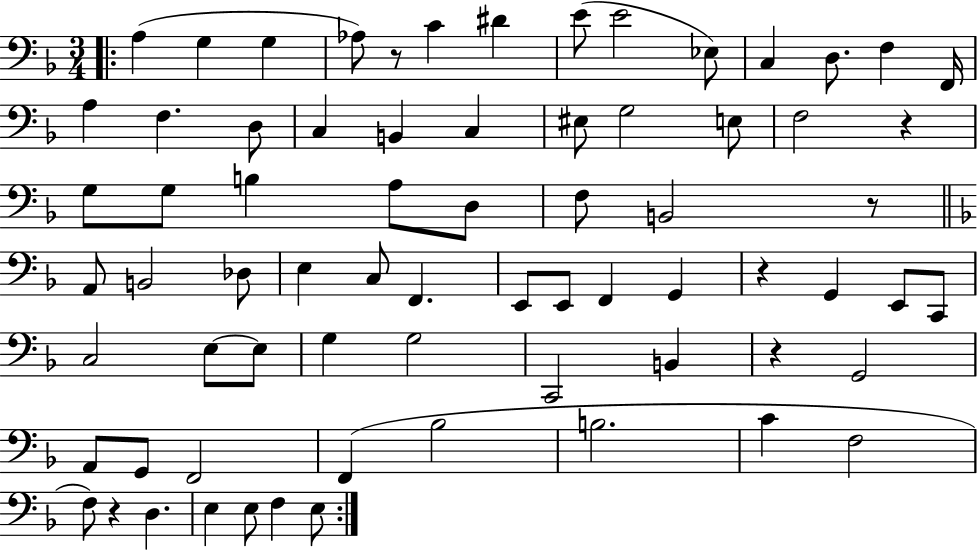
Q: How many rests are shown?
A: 6